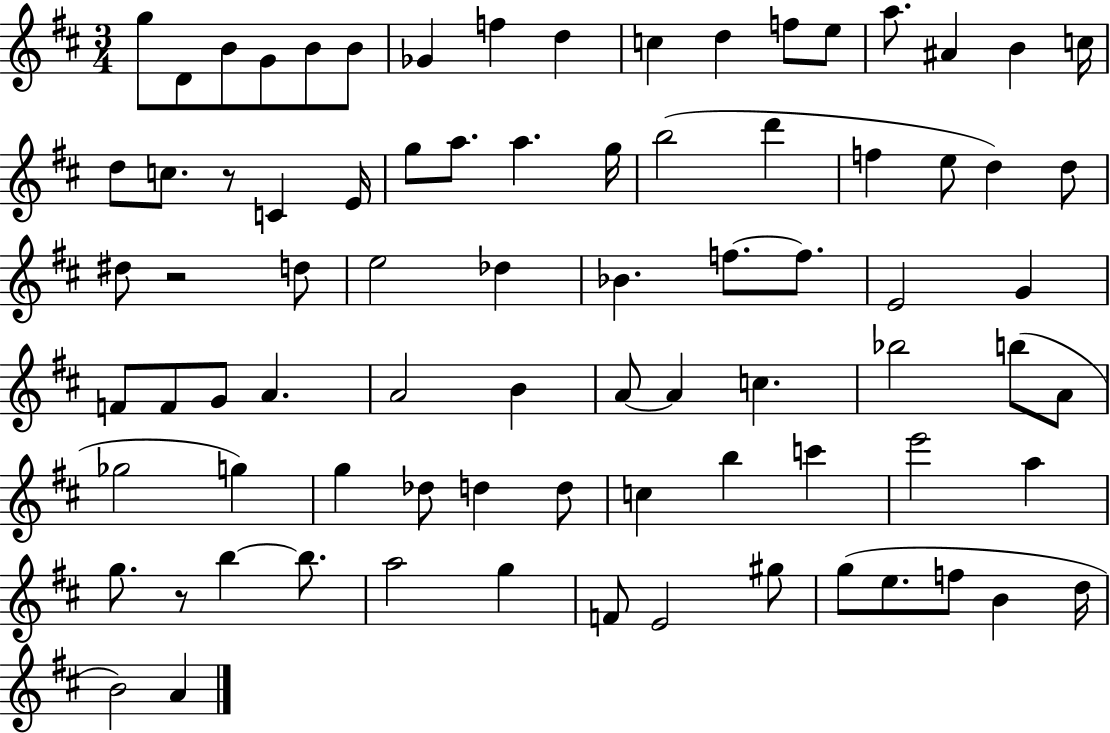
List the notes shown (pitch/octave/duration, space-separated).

G5/e D4/e B4/e G4/e B4/e B4/e Gb4/q F5/q D5/q C5/q D5/q F5/e E5/e A5/e. A#4/q B4/q C5/s D5/e C5/e. R/e C4/q E4/s G5/e A5/e. A5/q. G5/s B5/h D6/q F5/q E5/e D5/q D5/e D#5/e R/h D5/e E5/h Db5/q Bb4/q. F5/e. F5/e. E4/h G4/q F4/e F4/e G4/e A4/q. A4/h B4/q A4/e A4/q C5/q. Bb5/h B5/e A4/e Gb5/h G5/q G5/q Db5/e D5/q D5/e C5/q B5/q C6/q E6/h A5/q G5/e. R/e B5/q B5/e. A5/h G5/q F4/e E4/h G#5/e G5/e E5/e. F5/e B4/q D5/s B4/h A4/q